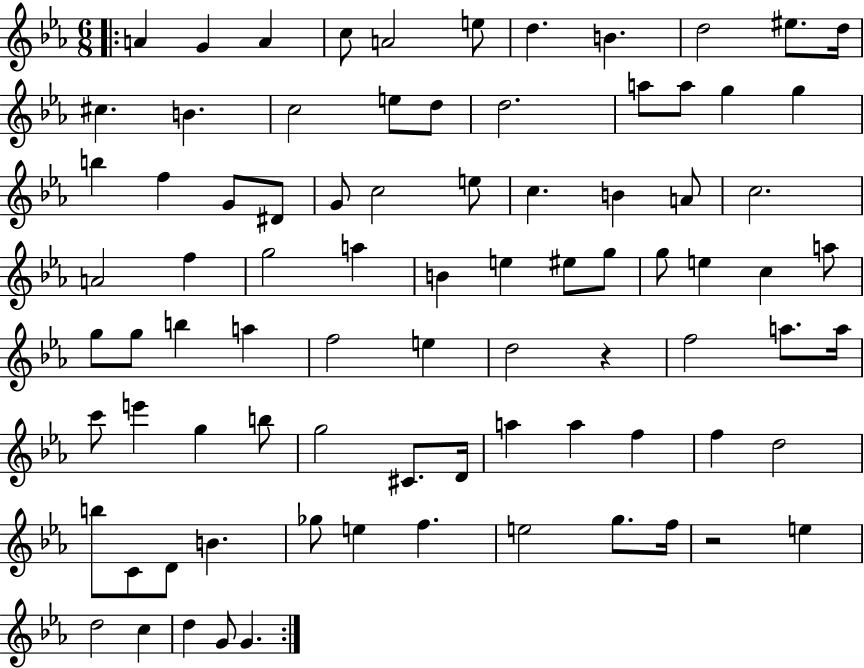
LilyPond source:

{
  \clef treble
  \numericTimeSignature
  \time 6/8
  \key ees \major
  \repeat volta 2 { \bar ".|:" a'4 g'4 a'4 | c''8 a'2 e''8 | d''4. b'4. | d''2 eis''8. d''16 | \break cis''4. b'4. | c''2 e''8 d''8 | d''2. | a''8 a''8 g''4 g''4 | \break b''4 f''4 g'8 dis'8 | g'8 c''2 e''8 | c''4. b'4 a'8 | c''2. | \break a'2 f''4 | g''2 a''4 | b'4 e''4 eis''8 g''8 | g''8 e''4 c''4 a''8 | \break g''8 g''8 b''4 a''4 | f''2 e''4 | d''2 r4 | f''2 a''8. a''16 | \break c'''8 e'''4 g''4 b''8 | g''2 cis'8. d'16 | a''4 a''4 f''4 | f''4 d''2 | \break b''8 c'8 d'8 b'4. | ges''8 e''4 f''4. | e''2 g''8. f''16 | r2 e''4 | \break d''2 c''4 | d''4 g'8 g'4. | }
}